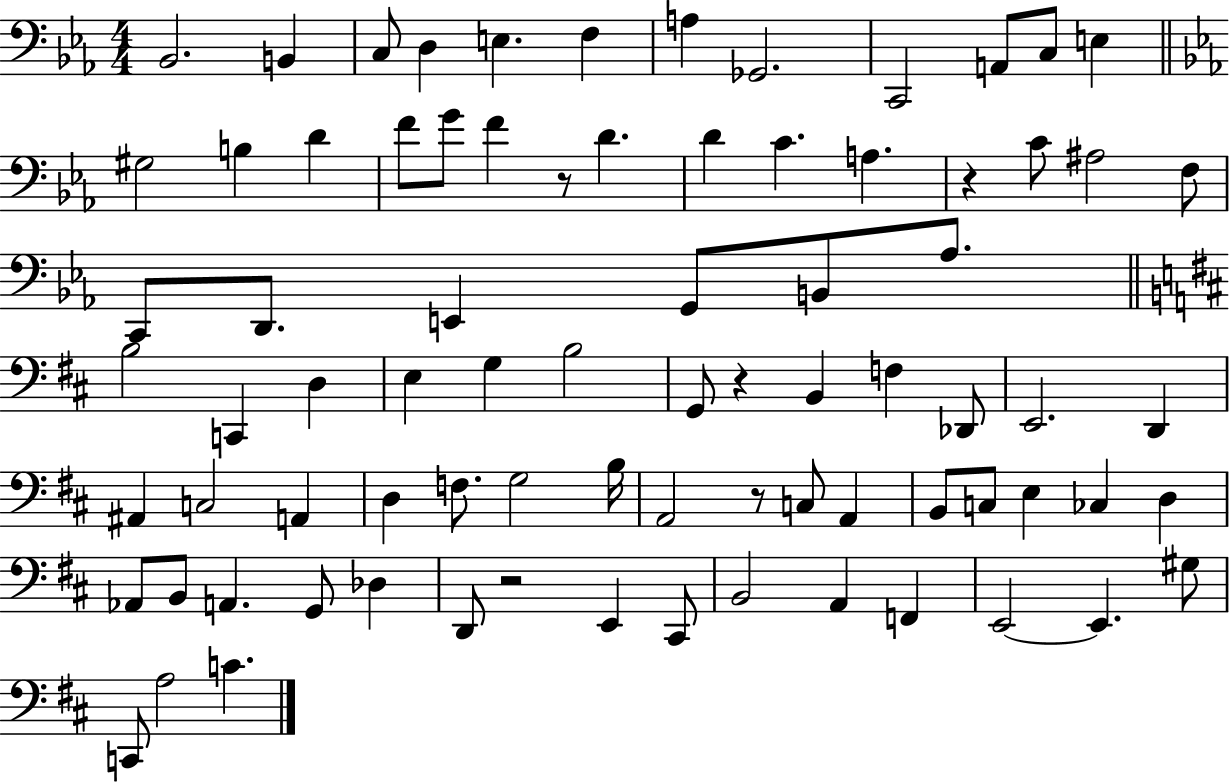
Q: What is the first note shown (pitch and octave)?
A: Bb2